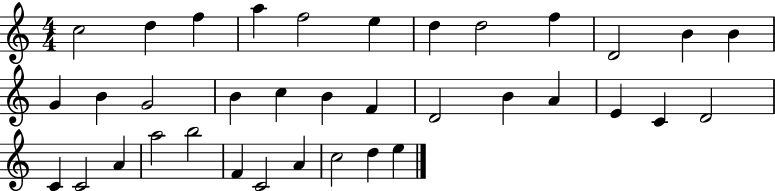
X:1
T:
M:4/4
L:1/8
K:C
c4 d2 f2 | a2 f4 e2 | d2 d4 f2 | D4 B2 B2 |
G2 B2 G4 | B2 c2 B2 F2 | D4 B2 A2 | E2 C2 D4 |
C2 C4 A2 | a4 b4 | F2 C4 A2 | c4 d2 e2 |]